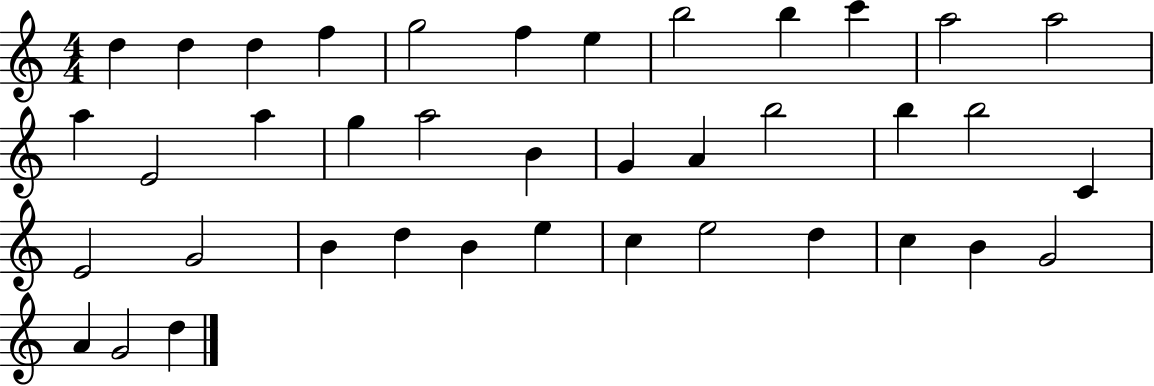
{
  \clef treble
  \numericTimeSignature
  \time 4/4
  \key c \major
  d''4 d''4 d''4 f''4 | g''2 f''4 e''4 | b''2 b''4 c'''4 | a''2 a''2 | \break a''4 e'2 a''4 | g''4 a''2 b'4 | g'4 a'4 b''2 | b''4 b''2 c'4 | \break e'2 g'2 | b'4 d''4 b'4 e''4 | c''4 e''2 d''4 | c''4 b'4 g'2 | \break a'4 g'2 d''4 | \bar "|."
}